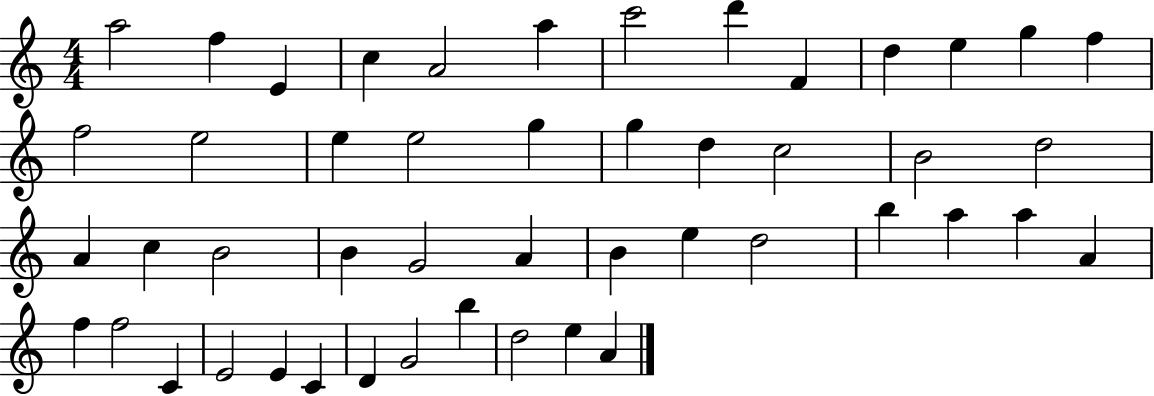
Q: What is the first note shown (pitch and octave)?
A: A5